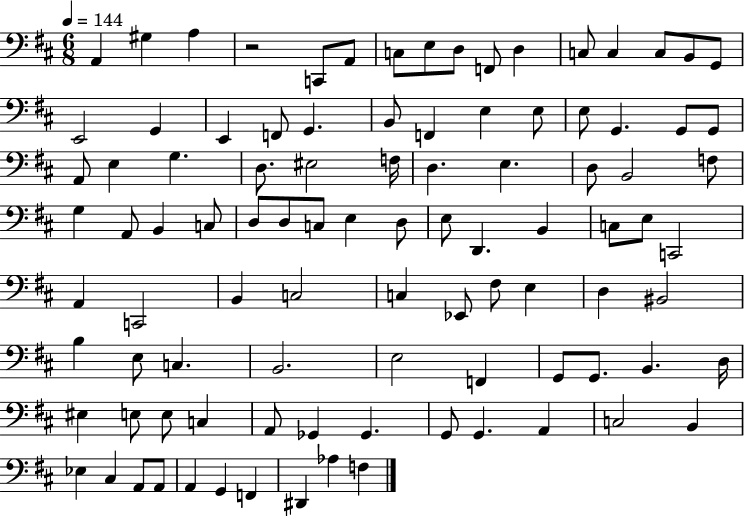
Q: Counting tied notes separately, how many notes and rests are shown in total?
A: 97